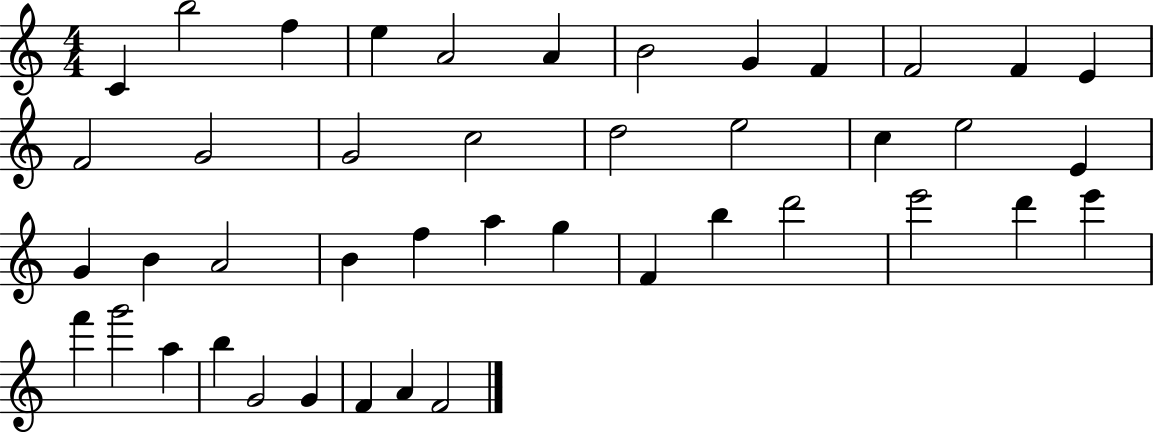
C4/q B5/h F5/q E5/q A4/h A4/q B4/h G4/q F4/q F4/h F4/q E4/q F4/h G4/h G4/h C5/h D5/h E5/h C5/q E5/h E4/q G4/q B4/q A4/h B4/q F5/q A5/q G5/q F4/q B5/q D6/h E6/h D6/q E6/q F6/q G6/h A5/q B5/q G4/h G4/q F4/q A4/q F4/h